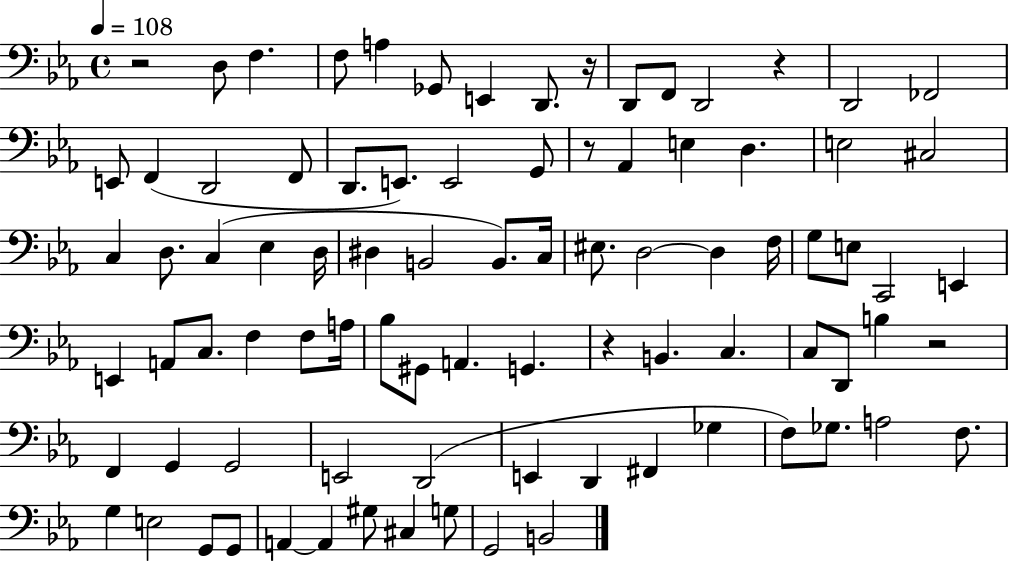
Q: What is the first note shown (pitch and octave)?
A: D3